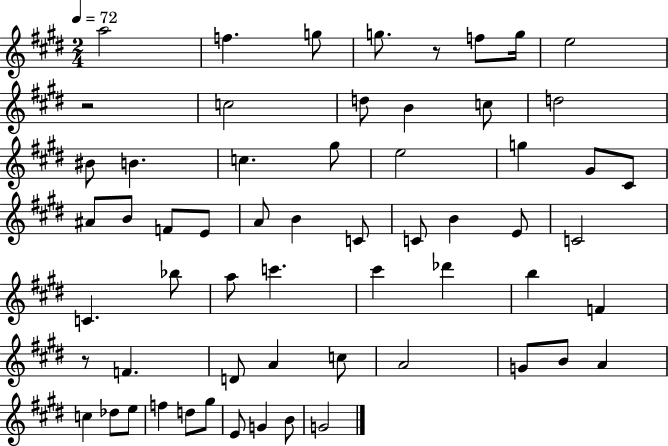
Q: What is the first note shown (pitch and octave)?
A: A5